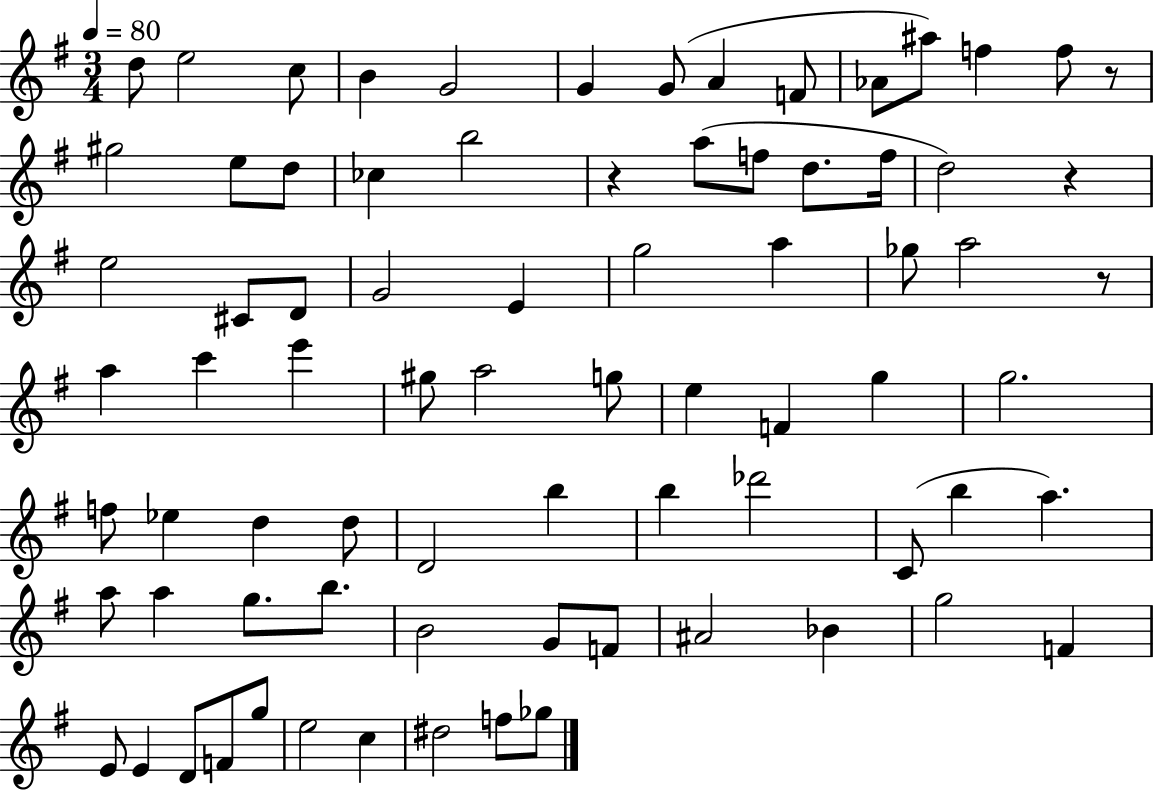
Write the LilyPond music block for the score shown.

{
  \clef treble
  \numericTimeSignature
  \time 3/4
  \key g \major
  \tempo 4 = 80
  d''8 e''2 c''8 | b'4 g'2 | g'4 g'8( a'4 f'8 | aes'8 ais''8) f''4 f''8 r8 | \break gis''2 e''8 d''8 | ces''4 b''2 | r4 a''8( f''8 d''8. f''16 | d''2) r4 | \break e''2 cis'8 d'8 | g'2 e'4 | g''2 a''4 | ges''8 a''2 r8 | \break a''4 c'''4 e'''4 | gis''8 a''2 g''8 | e''4 f'4 g''4 | g''2. | \break f''8 ees''4 d''4 d''8 | d'2 b''4 | b''4 des'''2 | c'8( b''4 a''4.) | \break a''8 a''4 g''8. b''8. | b'2 g'8 f'8 | ais'2 bes'4 | g''2 f'4 | \break e'8 e'4 d'8 f'8 g''8 | e''2 c''4 | dis''2 f''8 ges''8 | \bar "|."
}